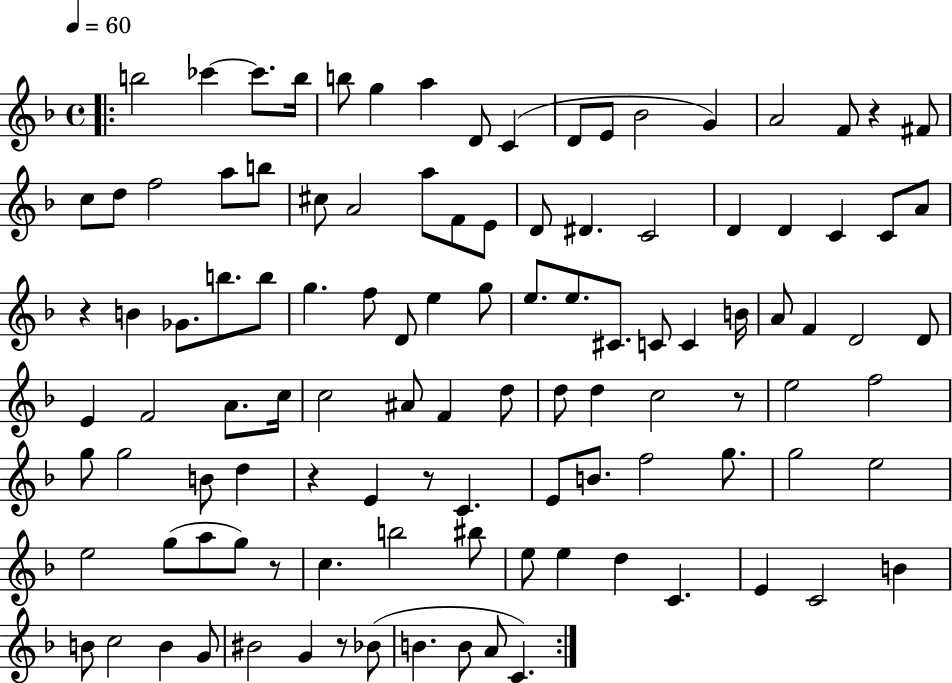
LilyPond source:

{
  \clef treble
  \time 4/4
  \defaultTimeSignature
  \key f \major
  \tempo 4 = 60
  \repeat volta 2 { \bar ".|:" b''2 ces'''4~ ces'''8. b''16 | b''8 g''4 a''4 d'8 c'4( | d'8 e'8 bes'2 g'4) | a'2 f'8 r4 fis'8 | \break c''8 d''8 f''2 a''8 b''8 | cis''8 a'2 a''8 f'8 e'8 | d'8 dis'4. c'2 | d'4 d'4 c'4 c'8 a'8 | \break r4 b'4 ges'8. b''8. b''8 | g''4. f''8 d'8 e''4 g''8 | e''8. e''8. cis'8. c'8 c'4 b'16 | a'8 f'4 d'2 d'8 | \break e'4 f'2 a'8. c''16 | c''2 ais'8 f'4 d''8 | d''8 d''4 c''2 r8 | e''2 f''2 | \break g''8 g''2 b'8 d''4 | r4 e'4 r8 c'4. | e'8 b'8. f''2 g''8. | g''2 e''2 | \break e''2 g''8( a''8 g''8) r8 | c''4. b''2 bis''8 | e''8 e''4 d''4 c'4. | e'4 c'2 b'4 | \break b'8 c''2 b'4 g'8 | bis'2 g'4 r8 bes'8( | b'4. b'8 a'8 c'4.) | }
}